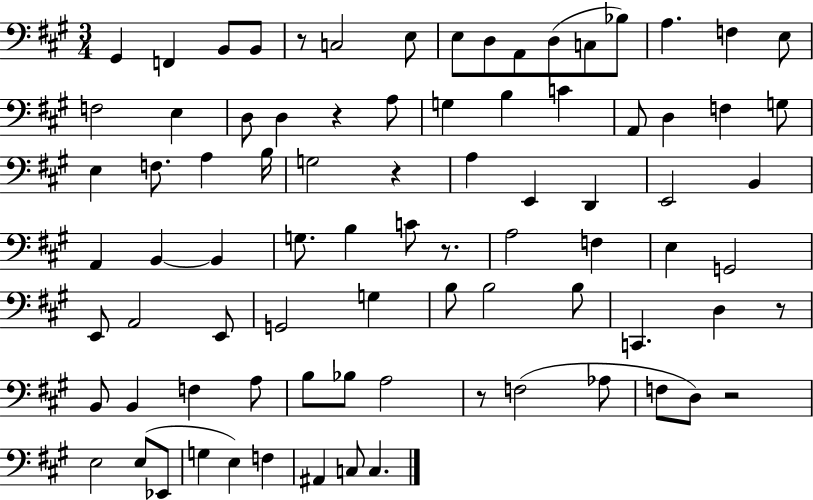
X:1
T:
M:3/4
L:1/8
K:A clef=bass
G,,2 =F,,2 B,, B,, | z =C,4 E, | E, D, A,, (D, =C, _B,) | A,3 =F,2 E, |
=F,4 E,2 | D, D,2 z2 A, | =G,2 B,2 =C2 | A,, D,2 =F,2 =G, |
E,2 =F,3/2 A,2 B,/2 | =G,4 z2 | A,2 E,,2 D,,2 | E,,4 B,,2 |
A,,2 B,,2- B,,2 | =G,3/2 B,2 =C z3/2 | A,4 =F,2 | E,2 =G,,4 |
E,, A,,4 E,, | =G,,4 =G,2 | B, B,4 B, | =C,,3 D,2 z |
B,, B,,2 =F,2 A, | B, _B, A,4 | z (=F,4 _A, | =F, D,) z4 |
E,4 (E, _E,, | =G,2 E,2) =F,2 | ^A,,2 =C, =C,3 |]